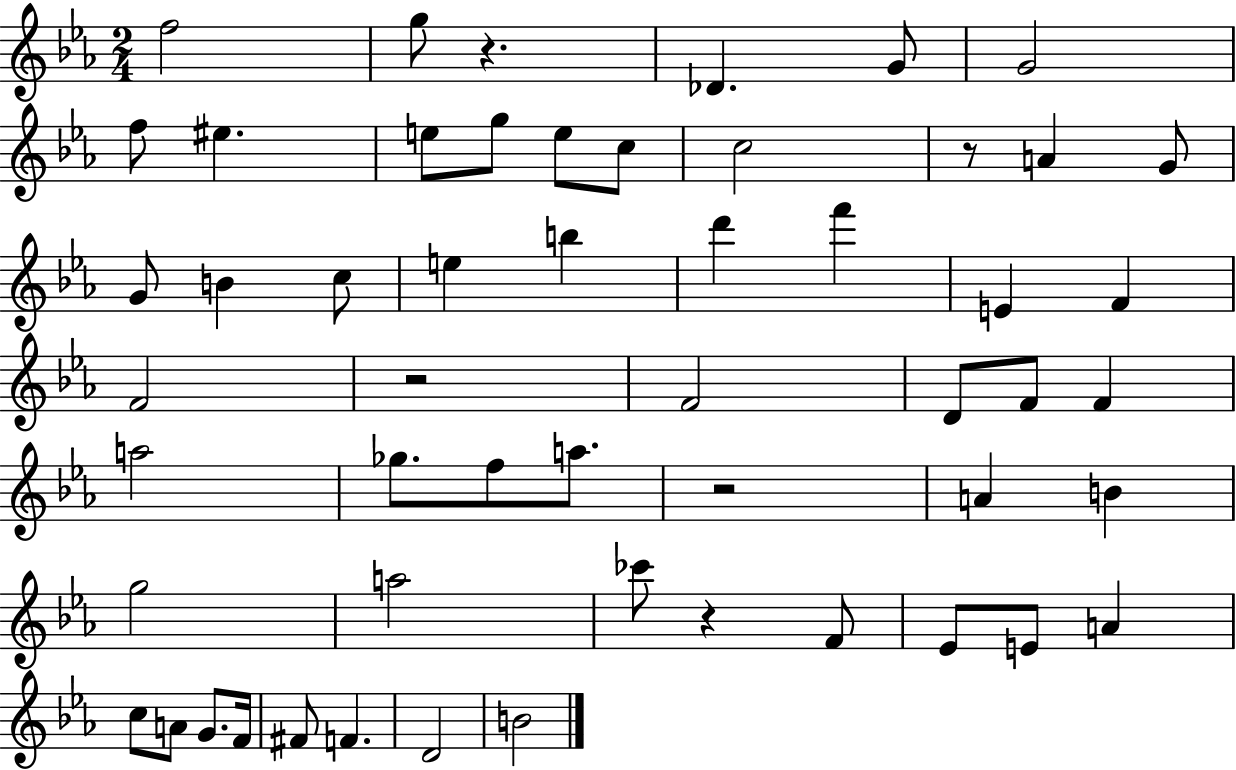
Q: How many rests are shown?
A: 5